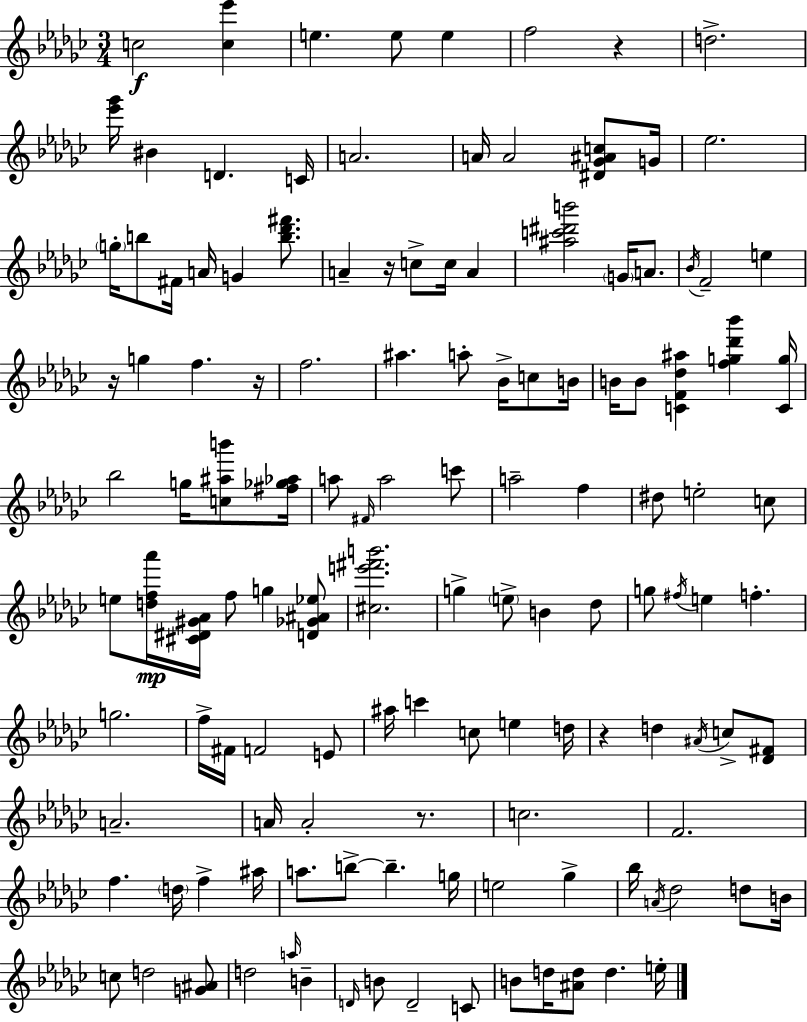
C5/h [C5,Eb6]/q E5/q. E5/e E5/q F5/h R/q D5/h. [Eb6,Gb6]/s B#4/q D4/q. C4/s A4/h. A4/s A4/h [D#4,Gb4,A#4,C5]/e G4/s Eb5/h. G5/s B5/e F#4/s A4/s G4/q [B5,Db6,F#6]/e. A4/q R/s C5/e C5/s A4/q [A#5,C6,D#6,B6]/h G4/s A4/e. {Bb4/s} F4/h E5/q R/s G5/q F5/q. R/s F5/h. A#5/q. A5/e Bb4/s C5/e B4/s B4/s B4/e [C4,F4,Db5,A#5]/q [F5,G5,Db6,Bb6]/q [C4,G5]/s Bb5/h G5/s [C5,A#5,B6]/e [F#5,Gb5,Ab5]/s A5/e {F#4/s} A5/h C6/e A5/h F5/q D#5/e E5/h C5/e E5/e [D5,F5,Ab6]/s [C#4,D#4,G#4,Ab4]/s F5/e G5/q [D4,Gb4,A#4,Eb5]/e [C#5,E6,F#6,B6]/h. G5/q E5/e B4/q Db5/e G5/e {F#5/s} E5/q F5/q. G5/h. F5/s F#4/s F4/h E4/e A#5/s C6/q C5/e E5/q D5/s R/q D5/q {A#4/s} C5/e [Db4,F#4]/e A4/h. A4/s A4/h R/e. C5/h. F4/h. F5/q. D5/s F5/q A#5/s A5/e. B5/e B5/q. G5/s E5/h Gb5/q Bb5/s {A4/s} Db5/h D5/e B4/s C5/e D5/h [G4,A#4]/e D5/h {A5/s} B4/q {D4/s} B4/e D4/h C4/e B4/e D5/s [A#4,D5]/e D5/q. E5/s